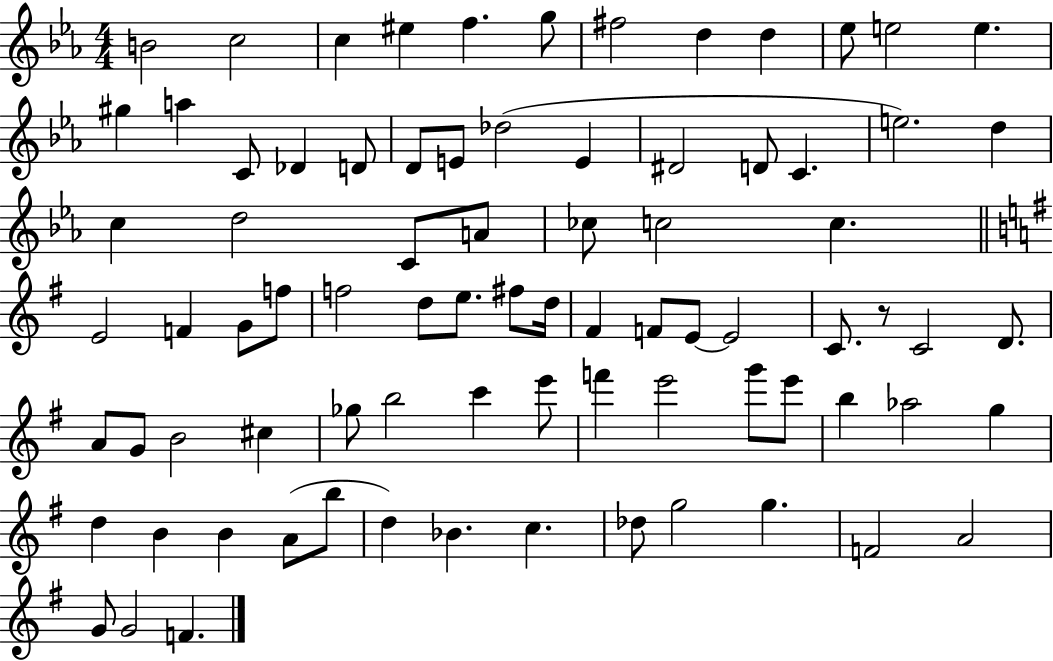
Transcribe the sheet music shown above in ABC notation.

X:1
T:
M:4/4
L:1/8
K:Eb
=B4 c4 | c2 ^e2 f3 g | ^f4 d2 d2 | e =e4 =e3 |
^g2 =a2 C _D2 =D | D =E (_d4 =E2 | ^D4 =D C3 | =e6) d2 |
c2 d4 C =A | _c =c4 =c3 ||
K:G
E4 =F2 G =f | =f4 d e3/2 ^f d/2 | F2 =F E- E4 | C3/2 z C4 D3/2 |
A G B4 ^c2 | _g b4 c'2 e' | =f'2 e'4 g' e' | b2 _a4 g2 |
d2 B2 B2 (A b | d2) _B3 c3 | _d g4 g3 | =F4 A4 |
G G4 =F3 |]